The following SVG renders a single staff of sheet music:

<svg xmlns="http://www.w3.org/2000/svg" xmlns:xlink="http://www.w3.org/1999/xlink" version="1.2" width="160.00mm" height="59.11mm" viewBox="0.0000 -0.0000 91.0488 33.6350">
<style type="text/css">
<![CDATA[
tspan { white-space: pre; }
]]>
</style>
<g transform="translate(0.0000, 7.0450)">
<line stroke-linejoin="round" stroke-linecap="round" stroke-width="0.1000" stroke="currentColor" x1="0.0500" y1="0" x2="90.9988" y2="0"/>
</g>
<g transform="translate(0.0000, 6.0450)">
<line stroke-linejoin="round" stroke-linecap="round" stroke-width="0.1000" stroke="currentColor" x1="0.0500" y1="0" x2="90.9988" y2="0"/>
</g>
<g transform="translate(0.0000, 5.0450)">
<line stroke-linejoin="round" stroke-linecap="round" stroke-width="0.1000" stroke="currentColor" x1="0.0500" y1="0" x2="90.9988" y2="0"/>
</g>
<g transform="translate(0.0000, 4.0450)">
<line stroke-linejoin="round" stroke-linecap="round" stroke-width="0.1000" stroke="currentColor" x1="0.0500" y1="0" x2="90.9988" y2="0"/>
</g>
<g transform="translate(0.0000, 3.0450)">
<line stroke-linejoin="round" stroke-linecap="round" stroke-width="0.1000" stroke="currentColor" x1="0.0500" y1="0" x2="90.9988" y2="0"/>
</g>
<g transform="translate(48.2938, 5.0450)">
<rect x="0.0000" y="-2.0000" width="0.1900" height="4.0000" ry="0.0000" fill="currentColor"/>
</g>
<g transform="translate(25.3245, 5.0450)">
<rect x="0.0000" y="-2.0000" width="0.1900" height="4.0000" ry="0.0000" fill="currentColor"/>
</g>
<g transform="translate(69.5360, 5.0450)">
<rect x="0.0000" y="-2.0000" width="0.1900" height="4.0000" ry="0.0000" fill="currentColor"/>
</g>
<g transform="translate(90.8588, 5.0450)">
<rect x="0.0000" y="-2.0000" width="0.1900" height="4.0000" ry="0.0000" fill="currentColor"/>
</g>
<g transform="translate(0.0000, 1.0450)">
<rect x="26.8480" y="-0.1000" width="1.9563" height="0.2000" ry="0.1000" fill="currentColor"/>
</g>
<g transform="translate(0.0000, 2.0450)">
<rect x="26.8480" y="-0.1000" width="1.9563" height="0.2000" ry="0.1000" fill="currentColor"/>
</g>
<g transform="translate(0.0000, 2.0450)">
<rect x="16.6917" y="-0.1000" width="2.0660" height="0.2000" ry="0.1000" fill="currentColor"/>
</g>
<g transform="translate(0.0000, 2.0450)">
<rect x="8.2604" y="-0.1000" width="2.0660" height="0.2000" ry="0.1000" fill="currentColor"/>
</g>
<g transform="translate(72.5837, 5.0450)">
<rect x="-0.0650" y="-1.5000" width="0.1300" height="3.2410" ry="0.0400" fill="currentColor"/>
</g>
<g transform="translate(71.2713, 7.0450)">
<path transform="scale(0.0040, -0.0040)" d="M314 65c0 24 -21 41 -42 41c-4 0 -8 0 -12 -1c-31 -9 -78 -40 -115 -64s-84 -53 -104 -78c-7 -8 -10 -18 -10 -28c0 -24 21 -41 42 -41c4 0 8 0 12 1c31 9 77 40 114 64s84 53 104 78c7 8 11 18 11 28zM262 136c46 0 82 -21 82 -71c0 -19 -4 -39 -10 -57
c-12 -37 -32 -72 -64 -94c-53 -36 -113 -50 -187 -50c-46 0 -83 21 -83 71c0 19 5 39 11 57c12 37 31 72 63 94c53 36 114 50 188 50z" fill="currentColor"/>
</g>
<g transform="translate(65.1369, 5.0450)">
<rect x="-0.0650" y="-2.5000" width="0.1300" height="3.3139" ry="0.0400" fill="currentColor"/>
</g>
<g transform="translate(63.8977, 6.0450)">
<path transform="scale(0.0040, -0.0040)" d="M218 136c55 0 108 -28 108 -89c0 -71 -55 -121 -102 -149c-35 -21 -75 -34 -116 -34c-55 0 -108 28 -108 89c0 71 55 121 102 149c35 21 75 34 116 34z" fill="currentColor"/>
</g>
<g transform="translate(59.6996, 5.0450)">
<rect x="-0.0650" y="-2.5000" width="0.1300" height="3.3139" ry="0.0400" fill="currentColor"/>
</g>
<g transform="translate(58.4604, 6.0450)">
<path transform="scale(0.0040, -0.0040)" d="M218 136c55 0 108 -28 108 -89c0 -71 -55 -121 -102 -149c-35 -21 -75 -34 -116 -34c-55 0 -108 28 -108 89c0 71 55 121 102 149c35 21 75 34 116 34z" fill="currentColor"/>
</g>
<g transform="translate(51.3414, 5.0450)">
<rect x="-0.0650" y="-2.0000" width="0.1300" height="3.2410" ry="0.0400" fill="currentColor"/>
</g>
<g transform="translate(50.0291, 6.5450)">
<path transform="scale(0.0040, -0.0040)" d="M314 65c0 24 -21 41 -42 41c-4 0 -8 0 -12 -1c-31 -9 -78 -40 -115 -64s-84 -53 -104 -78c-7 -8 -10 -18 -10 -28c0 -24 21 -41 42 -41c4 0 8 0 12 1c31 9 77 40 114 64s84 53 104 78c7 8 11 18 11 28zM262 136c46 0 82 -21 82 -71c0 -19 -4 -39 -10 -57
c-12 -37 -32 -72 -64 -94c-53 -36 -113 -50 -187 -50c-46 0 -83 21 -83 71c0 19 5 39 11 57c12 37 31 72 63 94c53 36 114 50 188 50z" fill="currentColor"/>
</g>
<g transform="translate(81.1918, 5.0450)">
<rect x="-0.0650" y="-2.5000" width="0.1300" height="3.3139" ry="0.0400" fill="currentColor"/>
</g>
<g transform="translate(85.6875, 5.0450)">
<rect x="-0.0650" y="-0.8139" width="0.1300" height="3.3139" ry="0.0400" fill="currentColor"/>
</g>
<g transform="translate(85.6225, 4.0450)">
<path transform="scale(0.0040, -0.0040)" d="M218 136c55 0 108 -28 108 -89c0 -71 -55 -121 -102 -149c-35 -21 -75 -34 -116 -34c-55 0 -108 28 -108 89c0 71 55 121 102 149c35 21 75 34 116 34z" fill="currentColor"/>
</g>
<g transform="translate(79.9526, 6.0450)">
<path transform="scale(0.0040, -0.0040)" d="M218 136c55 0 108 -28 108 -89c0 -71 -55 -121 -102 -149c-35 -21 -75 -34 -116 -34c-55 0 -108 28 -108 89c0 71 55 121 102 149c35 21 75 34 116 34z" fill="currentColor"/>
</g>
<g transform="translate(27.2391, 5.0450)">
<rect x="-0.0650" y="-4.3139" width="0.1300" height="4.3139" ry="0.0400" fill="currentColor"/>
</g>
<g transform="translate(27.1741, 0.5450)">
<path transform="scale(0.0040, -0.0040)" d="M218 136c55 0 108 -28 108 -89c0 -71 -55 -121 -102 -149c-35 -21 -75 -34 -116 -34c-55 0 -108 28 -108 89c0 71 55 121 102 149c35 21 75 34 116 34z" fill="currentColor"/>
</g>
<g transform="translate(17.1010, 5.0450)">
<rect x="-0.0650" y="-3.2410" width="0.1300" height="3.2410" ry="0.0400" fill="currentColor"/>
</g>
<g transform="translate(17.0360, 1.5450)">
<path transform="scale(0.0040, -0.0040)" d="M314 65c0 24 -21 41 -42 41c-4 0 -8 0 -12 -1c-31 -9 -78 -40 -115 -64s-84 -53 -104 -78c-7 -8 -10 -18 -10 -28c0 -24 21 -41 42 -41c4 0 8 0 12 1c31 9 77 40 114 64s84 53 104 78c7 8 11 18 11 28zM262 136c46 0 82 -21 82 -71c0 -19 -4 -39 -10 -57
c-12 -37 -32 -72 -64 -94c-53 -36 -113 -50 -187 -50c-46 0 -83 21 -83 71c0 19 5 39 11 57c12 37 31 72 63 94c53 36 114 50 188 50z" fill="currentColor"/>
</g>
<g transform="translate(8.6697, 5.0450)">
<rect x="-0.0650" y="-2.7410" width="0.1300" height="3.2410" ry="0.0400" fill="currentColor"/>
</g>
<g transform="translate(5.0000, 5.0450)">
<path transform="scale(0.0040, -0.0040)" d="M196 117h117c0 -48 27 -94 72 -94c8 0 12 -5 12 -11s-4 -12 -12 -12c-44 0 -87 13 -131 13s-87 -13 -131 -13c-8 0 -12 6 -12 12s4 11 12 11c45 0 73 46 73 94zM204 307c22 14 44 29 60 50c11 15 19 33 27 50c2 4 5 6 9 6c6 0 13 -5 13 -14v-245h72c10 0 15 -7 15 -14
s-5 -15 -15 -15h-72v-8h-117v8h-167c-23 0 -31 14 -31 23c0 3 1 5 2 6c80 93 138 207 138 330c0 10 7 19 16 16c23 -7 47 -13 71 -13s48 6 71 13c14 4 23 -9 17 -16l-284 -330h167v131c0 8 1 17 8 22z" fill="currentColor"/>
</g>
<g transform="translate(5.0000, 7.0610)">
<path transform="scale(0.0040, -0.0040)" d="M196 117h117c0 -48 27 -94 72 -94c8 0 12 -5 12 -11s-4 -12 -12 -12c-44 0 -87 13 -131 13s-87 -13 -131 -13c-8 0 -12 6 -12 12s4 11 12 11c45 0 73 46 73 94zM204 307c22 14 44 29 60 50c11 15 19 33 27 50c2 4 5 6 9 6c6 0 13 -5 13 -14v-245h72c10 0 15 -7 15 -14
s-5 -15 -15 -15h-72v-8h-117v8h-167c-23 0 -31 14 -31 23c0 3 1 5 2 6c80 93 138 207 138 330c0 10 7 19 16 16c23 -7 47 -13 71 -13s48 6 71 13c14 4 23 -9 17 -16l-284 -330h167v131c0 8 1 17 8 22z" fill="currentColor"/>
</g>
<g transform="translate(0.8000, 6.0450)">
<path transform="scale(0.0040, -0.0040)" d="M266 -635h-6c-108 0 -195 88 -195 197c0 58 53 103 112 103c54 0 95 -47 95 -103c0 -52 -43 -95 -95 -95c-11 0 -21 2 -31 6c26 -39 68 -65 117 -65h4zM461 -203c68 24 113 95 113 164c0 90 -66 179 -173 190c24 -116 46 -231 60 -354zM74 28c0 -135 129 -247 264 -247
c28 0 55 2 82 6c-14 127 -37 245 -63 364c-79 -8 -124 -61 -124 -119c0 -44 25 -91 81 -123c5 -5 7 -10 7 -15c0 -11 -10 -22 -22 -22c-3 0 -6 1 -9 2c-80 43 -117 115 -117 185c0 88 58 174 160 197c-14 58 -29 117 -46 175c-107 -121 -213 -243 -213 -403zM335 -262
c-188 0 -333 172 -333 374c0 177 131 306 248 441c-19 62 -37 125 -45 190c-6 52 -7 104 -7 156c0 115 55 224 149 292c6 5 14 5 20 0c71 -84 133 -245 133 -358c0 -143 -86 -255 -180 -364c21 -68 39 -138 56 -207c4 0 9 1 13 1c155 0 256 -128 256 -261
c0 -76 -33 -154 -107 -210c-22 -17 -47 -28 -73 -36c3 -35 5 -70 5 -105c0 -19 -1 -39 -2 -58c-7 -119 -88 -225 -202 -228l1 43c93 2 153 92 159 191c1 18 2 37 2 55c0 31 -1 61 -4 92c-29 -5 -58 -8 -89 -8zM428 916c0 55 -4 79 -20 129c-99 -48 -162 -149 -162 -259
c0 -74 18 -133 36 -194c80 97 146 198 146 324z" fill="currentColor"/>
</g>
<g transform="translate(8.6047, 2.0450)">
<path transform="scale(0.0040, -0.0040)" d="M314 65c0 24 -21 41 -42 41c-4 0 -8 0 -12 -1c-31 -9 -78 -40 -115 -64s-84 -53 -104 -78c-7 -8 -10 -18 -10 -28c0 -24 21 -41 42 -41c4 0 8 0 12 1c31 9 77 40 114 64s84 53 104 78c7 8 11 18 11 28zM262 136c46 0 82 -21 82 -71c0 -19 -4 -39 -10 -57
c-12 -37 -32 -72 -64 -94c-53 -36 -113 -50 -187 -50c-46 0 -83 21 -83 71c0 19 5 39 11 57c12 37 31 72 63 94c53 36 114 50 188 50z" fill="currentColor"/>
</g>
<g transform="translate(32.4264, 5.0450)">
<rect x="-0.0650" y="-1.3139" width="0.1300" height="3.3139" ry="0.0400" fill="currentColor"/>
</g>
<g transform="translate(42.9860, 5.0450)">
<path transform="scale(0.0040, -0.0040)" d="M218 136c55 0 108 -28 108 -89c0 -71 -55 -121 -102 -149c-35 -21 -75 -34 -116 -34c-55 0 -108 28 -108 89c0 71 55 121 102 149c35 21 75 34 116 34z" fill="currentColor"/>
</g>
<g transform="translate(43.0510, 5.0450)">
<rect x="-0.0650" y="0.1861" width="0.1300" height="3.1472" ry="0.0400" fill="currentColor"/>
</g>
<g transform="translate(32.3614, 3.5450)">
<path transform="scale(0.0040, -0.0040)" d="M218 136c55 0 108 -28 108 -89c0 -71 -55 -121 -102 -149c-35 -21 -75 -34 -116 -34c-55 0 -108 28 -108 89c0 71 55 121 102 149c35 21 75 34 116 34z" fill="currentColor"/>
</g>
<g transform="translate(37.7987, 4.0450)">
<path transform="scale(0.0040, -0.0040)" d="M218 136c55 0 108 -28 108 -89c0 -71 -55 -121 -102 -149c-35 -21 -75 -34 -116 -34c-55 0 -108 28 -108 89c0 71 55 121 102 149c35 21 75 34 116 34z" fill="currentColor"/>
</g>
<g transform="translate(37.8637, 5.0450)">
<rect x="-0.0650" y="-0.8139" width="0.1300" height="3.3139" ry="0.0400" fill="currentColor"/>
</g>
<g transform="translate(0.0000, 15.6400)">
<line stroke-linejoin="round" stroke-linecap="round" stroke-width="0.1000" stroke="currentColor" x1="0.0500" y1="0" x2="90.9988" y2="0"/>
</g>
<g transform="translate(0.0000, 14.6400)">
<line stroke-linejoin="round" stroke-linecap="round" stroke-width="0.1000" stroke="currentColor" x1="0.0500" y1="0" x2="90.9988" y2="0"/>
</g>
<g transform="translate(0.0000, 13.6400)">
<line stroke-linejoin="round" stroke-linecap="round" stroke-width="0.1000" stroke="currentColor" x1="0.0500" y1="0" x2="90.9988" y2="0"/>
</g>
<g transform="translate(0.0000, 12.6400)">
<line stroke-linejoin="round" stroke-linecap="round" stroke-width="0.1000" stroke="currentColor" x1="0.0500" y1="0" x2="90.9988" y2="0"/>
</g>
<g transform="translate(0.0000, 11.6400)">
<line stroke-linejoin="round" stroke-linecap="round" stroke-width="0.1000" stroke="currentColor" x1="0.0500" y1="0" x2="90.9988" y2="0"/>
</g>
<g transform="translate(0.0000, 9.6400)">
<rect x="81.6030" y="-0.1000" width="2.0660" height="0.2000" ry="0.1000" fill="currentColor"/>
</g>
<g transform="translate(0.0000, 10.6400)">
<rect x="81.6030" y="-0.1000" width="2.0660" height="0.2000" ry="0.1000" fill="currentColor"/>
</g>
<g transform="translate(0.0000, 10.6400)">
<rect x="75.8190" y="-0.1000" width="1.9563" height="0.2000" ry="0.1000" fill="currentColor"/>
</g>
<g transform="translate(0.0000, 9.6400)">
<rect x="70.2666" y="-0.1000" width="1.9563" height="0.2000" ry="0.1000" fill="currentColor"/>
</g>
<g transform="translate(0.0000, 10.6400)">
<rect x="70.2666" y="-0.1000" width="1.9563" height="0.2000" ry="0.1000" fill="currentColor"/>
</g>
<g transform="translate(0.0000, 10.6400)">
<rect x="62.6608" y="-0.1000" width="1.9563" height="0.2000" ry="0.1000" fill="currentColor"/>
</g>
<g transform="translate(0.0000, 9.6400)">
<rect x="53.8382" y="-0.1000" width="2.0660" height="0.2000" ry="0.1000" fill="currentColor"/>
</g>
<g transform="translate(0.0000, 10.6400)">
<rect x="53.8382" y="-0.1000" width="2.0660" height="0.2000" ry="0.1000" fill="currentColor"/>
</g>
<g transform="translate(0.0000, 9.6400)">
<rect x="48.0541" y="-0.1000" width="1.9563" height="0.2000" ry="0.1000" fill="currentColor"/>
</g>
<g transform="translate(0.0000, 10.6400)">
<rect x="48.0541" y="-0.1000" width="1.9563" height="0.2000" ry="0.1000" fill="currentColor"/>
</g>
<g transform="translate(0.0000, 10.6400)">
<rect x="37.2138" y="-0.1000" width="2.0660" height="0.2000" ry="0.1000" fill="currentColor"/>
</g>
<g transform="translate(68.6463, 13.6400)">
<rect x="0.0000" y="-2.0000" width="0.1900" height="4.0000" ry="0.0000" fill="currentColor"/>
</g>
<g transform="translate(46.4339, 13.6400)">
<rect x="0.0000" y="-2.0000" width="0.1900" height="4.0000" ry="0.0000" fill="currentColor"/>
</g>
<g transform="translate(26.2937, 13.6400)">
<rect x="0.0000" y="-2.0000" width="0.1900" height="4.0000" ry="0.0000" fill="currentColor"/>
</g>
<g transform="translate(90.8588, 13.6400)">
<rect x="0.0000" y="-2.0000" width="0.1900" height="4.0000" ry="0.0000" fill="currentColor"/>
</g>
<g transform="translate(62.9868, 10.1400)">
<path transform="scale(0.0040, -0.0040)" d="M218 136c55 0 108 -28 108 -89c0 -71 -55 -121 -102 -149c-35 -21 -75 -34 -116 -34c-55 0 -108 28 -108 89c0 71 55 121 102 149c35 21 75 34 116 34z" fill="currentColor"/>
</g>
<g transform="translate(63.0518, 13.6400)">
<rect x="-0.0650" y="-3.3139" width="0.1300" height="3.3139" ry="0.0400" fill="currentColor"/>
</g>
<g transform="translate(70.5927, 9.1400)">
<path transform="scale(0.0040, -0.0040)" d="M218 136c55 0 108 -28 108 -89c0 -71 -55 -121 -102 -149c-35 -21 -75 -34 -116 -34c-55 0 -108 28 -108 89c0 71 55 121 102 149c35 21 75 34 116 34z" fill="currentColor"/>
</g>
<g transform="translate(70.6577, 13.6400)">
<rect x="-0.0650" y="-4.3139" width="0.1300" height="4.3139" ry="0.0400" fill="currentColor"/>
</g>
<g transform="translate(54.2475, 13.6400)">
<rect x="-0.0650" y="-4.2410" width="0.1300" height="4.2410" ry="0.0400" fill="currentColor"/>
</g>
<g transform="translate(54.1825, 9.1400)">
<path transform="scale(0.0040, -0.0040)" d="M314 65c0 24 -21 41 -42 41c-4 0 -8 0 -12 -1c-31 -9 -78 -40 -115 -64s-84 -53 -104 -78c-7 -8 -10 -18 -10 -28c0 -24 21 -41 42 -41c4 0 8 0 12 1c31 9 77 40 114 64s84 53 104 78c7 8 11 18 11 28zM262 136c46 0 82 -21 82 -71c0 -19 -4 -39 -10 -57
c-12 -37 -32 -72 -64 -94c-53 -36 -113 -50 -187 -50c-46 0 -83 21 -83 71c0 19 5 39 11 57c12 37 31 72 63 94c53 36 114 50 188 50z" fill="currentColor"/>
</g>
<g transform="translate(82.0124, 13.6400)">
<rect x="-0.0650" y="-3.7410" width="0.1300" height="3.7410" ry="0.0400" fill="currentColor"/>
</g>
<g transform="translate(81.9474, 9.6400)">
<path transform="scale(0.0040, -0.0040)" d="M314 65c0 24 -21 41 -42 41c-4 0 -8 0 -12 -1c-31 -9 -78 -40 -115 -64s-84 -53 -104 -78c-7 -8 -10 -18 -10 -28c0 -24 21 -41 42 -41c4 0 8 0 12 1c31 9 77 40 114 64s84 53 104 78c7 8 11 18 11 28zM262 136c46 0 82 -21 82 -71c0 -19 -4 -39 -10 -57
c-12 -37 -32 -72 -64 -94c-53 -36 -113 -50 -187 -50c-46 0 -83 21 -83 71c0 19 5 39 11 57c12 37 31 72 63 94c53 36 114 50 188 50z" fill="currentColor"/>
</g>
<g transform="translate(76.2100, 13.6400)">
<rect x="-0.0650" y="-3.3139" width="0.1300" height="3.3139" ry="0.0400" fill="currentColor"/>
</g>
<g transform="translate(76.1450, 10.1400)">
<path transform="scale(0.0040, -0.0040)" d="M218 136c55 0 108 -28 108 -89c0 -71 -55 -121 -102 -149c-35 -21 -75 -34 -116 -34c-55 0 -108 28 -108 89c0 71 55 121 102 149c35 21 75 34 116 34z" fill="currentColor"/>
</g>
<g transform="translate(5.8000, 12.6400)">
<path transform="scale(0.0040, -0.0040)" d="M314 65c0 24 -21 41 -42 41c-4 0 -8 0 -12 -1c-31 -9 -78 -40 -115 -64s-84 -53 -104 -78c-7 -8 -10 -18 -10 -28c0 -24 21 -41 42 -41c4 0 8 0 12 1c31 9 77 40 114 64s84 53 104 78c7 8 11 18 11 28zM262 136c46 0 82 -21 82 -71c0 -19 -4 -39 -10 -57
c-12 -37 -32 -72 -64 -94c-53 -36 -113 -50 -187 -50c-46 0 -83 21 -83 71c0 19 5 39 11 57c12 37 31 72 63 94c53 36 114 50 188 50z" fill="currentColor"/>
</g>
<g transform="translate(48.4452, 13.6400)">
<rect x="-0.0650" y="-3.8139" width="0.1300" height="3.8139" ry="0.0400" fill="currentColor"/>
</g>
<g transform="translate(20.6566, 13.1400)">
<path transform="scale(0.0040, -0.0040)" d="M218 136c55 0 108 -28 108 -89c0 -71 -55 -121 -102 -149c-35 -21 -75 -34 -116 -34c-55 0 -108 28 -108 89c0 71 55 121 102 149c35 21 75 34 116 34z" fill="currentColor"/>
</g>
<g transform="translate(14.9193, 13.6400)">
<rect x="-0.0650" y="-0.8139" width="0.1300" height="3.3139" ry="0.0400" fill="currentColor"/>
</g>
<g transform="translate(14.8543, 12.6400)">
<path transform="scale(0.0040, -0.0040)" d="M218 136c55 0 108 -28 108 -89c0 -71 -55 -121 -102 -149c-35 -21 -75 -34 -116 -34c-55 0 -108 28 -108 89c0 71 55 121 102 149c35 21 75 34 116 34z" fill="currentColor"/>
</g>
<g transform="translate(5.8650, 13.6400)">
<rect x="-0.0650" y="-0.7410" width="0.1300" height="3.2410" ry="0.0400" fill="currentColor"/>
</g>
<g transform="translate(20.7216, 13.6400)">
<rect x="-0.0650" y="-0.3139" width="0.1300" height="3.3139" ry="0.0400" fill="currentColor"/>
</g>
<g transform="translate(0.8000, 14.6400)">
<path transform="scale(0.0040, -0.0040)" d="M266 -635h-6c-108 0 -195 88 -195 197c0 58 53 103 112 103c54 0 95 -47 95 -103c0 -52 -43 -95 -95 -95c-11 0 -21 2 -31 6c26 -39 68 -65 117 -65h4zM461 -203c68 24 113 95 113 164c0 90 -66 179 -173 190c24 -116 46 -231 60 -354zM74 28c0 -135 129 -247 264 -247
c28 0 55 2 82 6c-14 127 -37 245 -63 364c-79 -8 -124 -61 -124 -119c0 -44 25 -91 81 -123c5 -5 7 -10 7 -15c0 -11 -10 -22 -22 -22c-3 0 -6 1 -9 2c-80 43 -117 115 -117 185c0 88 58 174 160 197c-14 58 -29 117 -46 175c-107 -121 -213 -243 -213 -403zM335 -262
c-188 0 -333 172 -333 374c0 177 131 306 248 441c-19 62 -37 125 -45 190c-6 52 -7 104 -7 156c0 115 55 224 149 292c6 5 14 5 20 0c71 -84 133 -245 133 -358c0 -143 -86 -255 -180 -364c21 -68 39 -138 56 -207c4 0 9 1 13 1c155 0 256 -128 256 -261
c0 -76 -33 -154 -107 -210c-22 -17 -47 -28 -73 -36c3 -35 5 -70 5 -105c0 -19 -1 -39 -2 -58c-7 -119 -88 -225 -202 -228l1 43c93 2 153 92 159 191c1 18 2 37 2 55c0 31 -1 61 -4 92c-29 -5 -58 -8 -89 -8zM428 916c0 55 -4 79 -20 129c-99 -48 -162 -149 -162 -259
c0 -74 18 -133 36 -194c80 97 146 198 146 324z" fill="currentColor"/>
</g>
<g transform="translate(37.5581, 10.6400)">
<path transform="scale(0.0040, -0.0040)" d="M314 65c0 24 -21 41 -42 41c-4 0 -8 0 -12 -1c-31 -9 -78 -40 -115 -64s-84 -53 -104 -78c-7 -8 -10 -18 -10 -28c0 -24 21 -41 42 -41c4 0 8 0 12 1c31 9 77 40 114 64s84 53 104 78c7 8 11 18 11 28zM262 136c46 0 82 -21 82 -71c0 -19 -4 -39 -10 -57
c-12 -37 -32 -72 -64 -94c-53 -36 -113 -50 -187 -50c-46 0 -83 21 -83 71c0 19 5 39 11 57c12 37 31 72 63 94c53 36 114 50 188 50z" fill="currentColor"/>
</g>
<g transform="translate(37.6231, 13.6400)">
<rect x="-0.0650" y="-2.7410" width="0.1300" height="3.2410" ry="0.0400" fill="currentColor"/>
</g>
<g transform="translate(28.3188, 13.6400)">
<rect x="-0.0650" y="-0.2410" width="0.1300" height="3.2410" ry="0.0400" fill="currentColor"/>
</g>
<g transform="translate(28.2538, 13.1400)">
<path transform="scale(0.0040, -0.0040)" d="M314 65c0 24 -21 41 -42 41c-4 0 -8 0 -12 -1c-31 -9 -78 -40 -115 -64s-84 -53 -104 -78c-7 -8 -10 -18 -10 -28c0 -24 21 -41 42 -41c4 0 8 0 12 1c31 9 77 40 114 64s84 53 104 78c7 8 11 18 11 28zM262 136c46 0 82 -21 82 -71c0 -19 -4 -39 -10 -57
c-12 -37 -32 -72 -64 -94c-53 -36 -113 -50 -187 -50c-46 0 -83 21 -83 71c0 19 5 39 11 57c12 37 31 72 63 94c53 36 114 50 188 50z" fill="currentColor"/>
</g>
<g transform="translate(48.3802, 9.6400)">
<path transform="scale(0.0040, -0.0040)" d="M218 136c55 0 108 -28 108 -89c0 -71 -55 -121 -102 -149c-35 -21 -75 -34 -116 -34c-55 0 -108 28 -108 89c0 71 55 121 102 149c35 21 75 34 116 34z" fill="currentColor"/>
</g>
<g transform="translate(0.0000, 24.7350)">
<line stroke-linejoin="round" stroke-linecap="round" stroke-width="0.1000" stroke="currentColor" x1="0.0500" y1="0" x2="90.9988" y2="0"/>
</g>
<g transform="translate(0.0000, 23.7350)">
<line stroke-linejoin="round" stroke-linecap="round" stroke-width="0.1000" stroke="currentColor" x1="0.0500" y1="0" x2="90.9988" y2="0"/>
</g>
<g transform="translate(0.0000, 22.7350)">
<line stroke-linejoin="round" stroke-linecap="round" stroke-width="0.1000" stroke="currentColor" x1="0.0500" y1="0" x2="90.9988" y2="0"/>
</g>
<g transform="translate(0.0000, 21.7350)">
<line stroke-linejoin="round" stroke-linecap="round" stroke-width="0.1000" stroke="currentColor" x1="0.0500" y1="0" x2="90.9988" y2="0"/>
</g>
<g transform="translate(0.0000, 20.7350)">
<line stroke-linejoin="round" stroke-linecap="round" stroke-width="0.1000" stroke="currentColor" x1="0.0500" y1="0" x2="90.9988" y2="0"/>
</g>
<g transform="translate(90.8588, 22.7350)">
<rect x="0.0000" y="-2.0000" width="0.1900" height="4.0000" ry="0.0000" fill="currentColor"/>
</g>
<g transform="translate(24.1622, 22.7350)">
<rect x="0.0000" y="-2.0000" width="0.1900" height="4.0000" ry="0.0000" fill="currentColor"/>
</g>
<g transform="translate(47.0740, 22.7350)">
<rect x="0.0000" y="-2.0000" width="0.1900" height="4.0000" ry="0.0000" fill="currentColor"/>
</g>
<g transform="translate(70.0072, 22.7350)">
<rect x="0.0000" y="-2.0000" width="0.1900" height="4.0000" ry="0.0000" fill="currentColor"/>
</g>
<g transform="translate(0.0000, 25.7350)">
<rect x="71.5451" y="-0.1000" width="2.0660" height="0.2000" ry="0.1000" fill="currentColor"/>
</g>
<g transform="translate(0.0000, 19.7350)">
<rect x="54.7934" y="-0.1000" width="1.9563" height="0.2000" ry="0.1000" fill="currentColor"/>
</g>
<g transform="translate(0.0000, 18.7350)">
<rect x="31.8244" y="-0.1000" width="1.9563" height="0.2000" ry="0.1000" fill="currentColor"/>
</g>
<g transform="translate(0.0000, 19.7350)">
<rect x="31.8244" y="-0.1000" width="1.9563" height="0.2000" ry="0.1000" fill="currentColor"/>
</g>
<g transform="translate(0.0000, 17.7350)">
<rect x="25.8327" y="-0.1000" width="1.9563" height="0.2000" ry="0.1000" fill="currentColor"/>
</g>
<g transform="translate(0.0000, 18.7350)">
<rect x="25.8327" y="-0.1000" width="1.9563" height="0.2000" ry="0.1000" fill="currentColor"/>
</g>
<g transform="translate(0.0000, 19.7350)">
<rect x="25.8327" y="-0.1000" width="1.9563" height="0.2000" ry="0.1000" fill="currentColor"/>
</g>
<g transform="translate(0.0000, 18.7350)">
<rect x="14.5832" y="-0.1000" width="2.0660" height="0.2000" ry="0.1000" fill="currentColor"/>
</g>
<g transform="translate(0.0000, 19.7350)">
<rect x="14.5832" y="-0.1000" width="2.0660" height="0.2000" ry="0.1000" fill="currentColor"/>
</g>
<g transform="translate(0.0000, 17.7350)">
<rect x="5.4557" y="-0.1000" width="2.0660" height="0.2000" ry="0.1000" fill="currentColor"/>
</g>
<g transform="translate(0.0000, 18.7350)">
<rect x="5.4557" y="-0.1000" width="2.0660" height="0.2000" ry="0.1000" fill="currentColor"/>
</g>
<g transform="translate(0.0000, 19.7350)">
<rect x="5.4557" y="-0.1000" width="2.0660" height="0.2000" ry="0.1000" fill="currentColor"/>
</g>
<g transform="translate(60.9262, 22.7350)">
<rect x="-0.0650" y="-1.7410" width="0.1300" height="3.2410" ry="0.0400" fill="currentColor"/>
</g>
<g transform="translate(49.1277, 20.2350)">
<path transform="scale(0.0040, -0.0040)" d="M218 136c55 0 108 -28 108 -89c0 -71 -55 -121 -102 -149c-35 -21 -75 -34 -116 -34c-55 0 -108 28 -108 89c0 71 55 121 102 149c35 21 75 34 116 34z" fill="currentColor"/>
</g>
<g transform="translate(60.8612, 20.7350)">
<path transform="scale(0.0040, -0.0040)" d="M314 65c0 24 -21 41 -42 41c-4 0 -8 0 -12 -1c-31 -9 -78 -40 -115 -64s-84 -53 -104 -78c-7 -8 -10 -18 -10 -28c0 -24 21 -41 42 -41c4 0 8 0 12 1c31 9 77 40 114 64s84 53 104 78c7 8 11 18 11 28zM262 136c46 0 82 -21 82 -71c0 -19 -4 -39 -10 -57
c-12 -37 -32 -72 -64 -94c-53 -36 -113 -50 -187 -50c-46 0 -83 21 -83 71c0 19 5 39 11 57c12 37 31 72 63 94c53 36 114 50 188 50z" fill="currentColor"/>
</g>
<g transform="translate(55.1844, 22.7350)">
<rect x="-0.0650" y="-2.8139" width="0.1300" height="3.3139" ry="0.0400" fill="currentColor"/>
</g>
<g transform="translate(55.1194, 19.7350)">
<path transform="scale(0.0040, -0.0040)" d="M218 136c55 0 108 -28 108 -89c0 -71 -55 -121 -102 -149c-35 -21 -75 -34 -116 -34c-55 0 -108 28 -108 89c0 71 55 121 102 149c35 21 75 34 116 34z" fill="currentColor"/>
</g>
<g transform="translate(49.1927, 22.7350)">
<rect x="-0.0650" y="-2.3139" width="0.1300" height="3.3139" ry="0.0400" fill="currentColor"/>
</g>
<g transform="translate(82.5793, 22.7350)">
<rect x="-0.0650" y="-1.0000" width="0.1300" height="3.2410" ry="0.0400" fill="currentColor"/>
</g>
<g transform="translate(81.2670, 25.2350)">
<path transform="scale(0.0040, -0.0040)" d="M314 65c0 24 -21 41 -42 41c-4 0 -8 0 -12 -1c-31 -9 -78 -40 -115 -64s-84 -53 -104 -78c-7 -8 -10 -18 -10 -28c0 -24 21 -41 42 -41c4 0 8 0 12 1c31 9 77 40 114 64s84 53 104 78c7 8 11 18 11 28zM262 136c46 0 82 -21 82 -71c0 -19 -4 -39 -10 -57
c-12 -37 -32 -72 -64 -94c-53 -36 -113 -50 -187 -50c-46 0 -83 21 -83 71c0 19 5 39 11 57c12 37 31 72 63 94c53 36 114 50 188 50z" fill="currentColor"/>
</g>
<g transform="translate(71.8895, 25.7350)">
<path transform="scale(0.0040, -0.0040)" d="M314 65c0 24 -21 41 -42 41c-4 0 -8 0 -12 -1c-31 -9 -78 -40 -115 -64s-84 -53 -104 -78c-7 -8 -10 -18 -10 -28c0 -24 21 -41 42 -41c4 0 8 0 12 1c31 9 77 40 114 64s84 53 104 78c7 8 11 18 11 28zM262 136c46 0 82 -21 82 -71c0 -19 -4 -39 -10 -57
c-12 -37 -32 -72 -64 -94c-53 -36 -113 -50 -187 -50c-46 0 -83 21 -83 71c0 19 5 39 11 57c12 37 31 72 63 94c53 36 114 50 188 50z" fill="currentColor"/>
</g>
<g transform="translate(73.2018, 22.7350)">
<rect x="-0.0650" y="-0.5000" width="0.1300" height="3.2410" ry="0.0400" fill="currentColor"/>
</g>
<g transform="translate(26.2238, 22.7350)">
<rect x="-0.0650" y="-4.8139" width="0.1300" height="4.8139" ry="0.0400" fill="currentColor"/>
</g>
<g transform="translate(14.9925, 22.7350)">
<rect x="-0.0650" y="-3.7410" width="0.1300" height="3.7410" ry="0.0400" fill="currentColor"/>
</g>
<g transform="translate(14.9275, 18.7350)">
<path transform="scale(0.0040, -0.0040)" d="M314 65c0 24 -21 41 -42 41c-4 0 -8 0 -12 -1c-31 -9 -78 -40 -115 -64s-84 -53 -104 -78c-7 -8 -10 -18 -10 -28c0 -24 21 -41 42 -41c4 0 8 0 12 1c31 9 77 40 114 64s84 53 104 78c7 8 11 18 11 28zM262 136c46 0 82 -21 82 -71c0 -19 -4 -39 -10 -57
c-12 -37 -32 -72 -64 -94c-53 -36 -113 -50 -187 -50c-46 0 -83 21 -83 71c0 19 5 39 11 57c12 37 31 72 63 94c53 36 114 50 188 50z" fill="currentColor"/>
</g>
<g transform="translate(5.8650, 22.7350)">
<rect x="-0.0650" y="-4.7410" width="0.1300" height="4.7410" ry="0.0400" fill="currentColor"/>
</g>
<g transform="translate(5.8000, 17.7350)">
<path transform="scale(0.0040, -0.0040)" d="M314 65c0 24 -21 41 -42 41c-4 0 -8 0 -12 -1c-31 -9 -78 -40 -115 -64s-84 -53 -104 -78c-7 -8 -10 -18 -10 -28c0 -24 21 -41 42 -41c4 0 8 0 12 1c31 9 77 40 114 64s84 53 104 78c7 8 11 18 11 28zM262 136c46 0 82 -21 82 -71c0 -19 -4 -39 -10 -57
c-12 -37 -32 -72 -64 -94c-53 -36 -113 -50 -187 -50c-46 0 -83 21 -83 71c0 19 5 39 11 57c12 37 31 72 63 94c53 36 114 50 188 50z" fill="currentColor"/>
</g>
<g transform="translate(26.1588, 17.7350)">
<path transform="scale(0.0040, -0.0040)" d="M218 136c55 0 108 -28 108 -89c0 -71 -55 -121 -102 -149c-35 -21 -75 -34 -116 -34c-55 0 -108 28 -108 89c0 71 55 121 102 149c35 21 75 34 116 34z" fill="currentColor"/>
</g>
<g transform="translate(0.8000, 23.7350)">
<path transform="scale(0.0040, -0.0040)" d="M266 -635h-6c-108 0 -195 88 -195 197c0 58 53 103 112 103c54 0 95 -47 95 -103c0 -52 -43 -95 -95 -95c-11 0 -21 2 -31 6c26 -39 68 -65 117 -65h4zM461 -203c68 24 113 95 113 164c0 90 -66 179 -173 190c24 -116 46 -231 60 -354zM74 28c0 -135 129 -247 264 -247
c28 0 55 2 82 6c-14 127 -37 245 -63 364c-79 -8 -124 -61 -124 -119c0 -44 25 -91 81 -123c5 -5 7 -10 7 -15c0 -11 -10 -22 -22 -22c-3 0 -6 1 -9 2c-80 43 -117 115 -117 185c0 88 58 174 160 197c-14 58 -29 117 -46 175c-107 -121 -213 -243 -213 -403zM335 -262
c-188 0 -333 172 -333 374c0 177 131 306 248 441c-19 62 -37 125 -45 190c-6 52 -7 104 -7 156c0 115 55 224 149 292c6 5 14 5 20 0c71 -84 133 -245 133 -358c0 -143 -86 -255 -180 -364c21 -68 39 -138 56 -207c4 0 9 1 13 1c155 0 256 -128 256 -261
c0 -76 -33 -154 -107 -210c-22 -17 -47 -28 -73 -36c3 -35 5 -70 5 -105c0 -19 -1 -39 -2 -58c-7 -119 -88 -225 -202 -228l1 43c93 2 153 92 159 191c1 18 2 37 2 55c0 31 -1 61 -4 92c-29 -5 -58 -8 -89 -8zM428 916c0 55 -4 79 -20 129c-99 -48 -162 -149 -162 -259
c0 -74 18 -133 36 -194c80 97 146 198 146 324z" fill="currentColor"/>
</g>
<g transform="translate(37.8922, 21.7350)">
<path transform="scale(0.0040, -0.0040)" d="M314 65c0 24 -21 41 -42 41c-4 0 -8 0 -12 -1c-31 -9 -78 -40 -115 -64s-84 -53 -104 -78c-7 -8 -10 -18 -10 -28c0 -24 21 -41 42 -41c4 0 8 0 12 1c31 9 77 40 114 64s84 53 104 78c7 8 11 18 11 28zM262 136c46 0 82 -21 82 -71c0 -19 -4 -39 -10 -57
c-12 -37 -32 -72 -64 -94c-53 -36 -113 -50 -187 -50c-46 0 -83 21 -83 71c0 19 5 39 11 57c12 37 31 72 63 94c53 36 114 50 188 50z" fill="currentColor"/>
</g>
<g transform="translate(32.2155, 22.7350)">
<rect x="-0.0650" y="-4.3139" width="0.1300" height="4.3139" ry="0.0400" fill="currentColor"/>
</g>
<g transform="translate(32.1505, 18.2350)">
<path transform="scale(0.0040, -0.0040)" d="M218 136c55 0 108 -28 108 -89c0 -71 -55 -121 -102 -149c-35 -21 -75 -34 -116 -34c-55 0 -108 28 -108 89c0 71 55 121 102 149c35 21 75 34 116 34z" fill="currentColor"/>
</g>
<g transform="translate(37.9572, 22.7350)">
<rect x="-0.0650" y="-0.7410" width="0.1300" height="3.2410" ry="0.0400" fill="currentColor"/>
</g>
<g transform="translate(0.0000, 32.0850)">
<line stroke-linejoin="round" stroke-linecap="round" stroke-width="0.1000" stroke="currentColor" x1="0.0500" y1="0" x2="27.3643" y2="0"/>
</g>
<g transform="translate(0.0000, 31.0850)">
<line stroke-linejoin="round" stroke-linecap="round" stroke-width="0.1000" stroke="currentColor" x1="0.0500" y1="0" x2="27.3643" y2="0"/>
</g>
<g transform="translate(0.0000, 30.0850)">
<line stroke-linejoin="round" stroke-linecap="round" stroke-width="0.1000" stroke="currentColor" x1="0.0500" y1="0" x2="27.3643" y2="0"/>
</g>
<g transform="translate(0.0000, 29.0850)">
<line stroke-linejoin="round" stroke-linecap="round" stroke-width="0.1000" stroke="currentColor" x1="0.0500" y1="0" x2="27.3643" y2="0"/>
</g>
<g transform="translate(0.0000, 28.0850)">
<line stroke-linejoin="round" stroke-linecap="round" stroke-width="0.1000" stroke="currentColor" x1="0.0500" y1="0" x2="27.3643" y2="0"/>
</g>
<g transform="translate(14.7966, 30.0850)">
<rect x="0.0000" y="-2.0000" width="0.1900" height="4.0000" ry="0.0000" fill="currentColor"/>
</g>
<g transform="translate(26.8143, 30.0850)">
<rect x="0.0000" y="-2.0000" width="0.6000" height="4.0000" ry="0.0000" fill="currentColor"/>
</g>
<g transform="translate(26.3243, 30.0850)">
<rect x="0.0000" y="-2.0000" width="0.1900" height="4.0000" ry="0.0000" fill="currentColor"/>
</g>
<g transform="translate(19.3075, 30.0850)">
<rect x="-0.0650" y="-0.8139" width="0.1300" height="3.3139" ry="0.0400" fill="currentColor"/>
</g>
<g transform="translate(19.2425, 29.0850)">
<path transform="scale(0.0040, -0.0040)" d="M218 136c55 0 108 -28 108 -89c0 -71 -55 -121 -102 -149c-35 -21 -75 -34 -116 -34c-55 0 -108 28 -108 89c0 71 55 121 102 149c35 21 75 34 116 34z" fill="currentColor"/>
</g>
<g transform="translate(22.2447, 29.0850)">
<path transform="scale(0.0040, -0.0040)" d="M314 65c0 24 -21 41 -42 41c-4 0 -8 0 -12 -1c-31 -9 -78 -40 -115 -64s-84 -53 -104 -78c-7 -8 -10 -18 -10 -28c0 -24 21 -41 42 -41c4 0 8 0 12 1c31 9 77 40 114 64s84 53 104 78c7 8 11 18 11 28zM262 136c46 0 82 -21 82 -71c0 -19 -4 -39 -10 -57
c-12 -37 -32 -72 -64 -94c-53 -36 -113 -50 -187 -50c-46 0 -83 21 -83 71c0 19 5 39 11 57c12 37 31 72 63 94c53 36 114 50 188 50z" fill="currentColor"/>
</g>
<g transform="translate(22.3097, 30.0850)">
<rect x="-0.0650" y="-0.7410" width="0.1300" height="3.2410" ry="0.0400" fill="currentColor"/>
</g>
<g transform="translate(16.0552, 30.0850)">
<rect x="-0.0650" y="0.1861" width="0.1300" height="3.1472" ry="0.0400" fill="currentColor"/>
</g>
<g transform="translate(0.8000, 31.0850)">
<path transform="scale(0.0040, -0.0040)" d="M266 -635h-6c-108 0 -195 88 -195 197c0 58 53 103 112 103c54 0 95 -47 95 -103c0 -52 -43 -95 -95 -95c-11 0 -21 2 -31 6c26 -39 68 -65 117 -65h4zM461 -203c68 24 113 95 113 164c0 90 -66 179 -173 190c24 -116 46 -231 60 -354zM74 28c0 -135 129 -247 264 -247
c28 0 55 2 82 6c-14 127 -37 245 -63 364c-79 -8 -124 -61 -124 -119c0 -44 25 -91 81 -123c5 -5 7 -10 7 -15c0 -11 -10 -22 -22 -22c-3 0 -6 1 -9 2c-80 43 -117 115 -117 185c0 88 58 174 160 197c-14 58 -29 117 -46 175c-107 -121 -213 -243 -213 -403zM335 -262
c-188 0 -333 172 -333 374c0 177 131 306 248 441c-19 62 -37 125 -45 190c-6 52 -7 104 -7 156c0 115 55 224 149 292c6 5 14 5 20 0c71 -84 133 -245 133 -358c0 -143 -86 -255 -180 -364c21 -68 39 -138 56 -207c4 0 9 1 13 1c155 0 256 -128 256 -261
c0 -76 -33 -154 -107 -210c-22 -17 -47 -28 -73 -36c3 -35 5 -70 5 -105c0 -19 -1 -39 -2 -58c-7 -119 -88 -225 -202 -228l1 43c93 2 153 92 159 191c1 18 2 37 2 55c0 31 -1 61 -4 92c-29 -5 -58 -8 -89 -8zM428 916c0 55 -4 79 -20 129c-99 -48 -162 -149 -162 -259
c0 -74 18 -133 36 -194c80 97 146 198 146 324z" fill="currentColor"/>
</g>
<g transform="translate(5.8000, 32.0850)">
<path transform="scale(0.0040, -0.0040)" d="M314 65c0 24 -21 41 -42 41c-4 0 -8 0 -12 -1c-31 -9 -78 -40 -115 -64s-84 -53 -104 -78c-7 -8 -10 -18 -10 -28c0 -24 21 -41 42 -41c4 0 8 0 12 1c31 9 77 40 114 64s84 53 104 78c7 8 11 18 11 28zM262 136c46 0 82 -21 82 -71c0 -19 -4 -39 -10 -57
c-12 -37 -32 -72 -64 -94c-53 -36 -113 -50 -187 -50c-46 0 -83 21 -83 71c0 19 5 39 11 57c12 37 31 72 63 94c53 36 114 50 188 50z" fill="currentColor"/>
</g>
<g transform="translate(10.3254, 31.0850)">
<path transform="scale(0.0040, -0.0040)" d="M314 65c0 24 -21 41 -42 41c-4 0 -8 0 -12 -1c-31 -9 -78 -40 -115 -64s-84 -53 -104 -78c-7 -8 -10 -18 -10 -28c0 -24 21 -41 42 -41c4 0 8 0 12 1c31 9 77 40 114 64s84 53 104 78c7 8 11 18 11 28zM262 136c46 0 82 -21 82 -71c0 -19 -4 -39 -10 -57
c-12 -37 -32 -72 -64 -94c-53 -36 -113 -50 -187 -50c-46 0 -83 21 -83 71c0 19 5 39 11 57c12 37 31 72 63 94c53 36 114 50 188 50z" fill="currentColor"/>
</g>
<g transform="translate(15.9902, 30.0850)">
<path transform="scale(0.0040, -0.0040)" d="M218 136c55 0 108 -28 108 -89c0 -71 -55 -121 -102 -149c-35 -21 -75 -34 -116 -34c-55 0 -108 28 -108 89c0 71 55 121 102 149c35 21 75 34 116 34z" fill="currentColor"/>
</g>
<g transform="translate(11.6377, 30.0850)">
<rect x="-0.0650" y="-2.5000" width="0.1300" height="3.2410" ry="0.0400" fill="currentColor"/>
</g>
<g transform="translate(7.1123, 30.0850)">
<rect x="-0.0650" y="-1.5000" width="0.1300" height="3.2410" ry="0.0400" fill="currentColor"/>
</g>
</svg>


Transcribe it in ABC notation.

X:1
T:
M:4/4
L:1/8
K:C
a4 b4 | d'2 e2 d2 B2 | F4 G2 G2 | E4 G2 d2 |
d4 d2 c2 | c4 a4 | c'2 d'4 b2 | d'2 b2 c'4 |
e'4 c'4 | e'2 d'2 d4 | g2 a2 f4 | C4 D4 |
E4 G4 | B2 d2 d4 |]